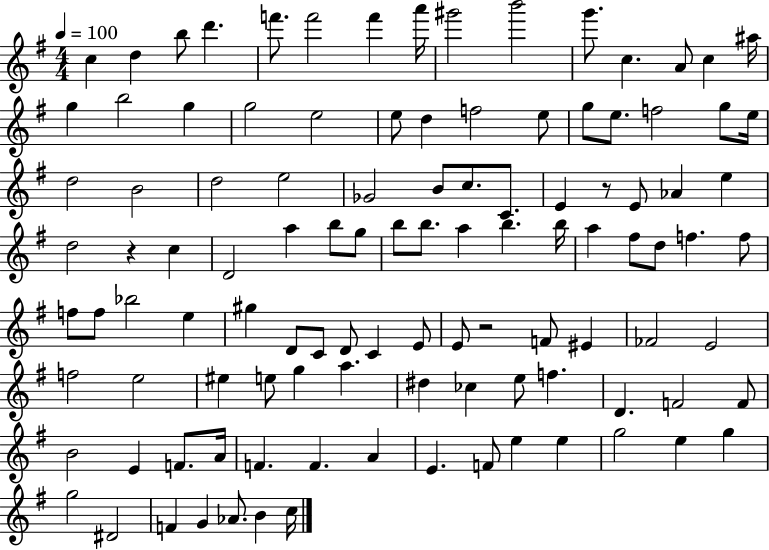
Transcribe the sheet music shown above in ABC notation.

X:1
T:
M:4/4
L:1/8
Q:1/4=100
K:G
c2 d2 b d'3 | =f'3/2 =f'4 =f'2 a'/2 | ^g'4 b'4 | g'3/2 c3 A c2 ^a/2 |
g2 b4 g2 | g4 e4 | e d2 =f4 e | g e3/2 =f4 g e/2 |
d4 B4 | d4 e4 | _G4 B c3/2 C3/2 | E2 z E _A2 e2 |
d4 z2 c2 | D4 a2 b g | b b3/2 a2 b3 b/2 | a2 f d =f3 =f |
=f =f _b4 e2 | ^g2 D C D C2 E | E z4 =F ^E2 | _F4 E4 |
=f4 e4 | ^e2 =e g2 a3 | ^d2 _c2 e =f3 | D3 =F4 =F |
B4 E2 =F3/2 A/2 | =F3 =F3 A2 | E3 =F e2 e2 | g4 e2 g2 |
g4 ^D4 | =F2 G2 _A3/2 B2 c/2 |]